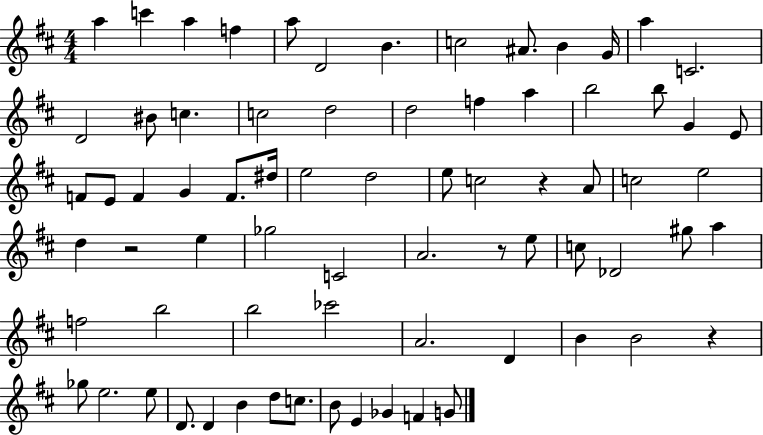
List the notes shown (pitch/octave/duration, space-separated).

A5/q C6/q A5/q F5/q A5/e D4/h B4/q. C5/h A#4/e. B4/q G4/s A5/q C4/h. D4/h B#4/e C5/q. C5/h D5/h D5/h F5/q A5/q B5/h B5/e G4/q E4/e F4/e E4/e F4/q G4/q F4/e. D#5/s E5/h D5/h E5/e C5/h R/q A4/e C5/h E5/h D5/q R/h E5/q Gb5/h C4/h A4/h. R/e E5/e C5/e Db4/h G#5/e A5/q F5/h B5/h B5/h Cb6/h A4/h. D4/q B4/q B4/h R/q Gb5/e E5/h. E5/e D4/e. D4/q B4/q D5/e C5/e. B4/e E4/q Gb4/q F4/q G4/e